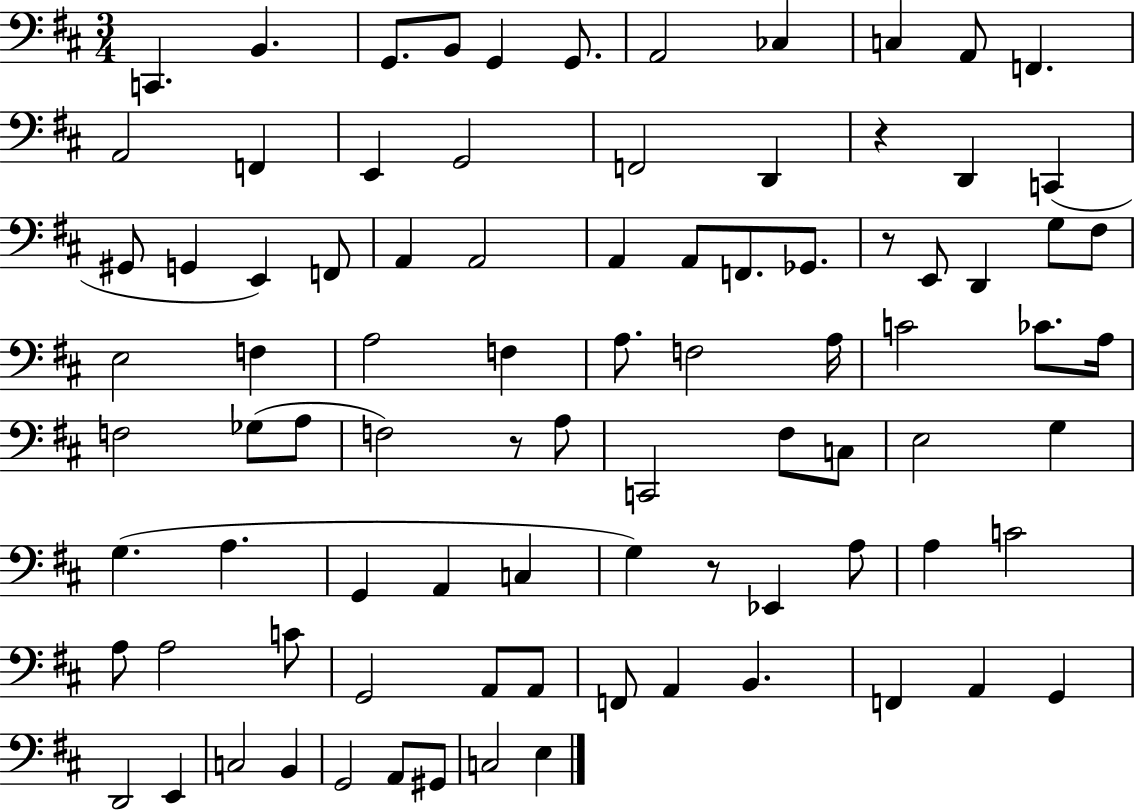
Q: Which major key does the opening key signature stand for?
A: D major